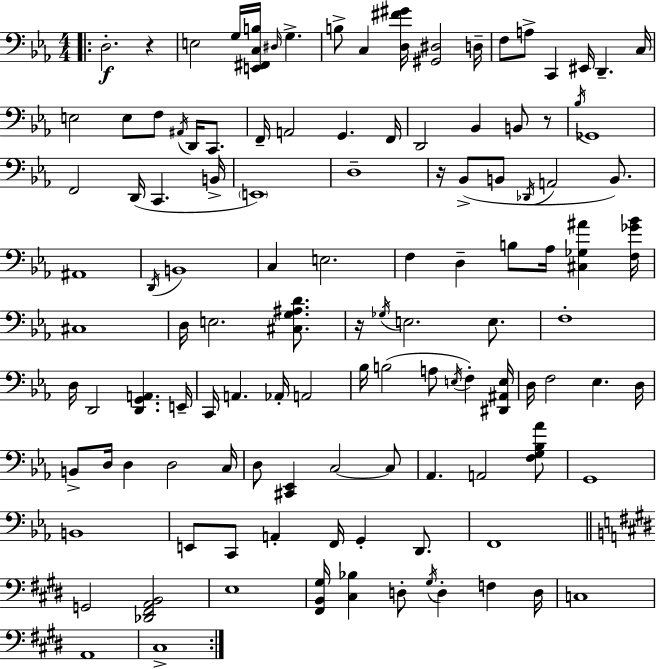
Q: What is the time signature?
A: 4/4